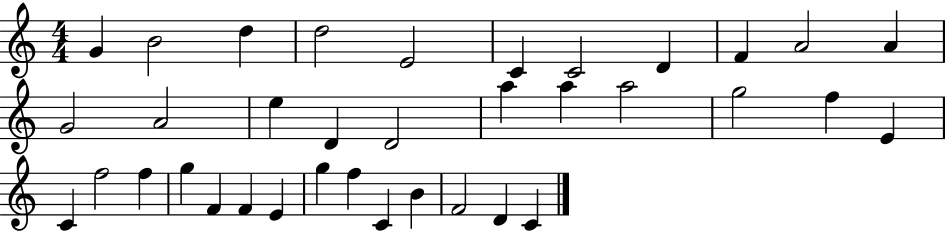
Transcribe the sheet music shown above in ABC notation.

X:1
T:
M:4/4
L:1/8
K:C
G2 B4 d2 | d4 E4 | C2 C4 D2 | F2 A4 A2 |
G4 A4 | e2 D2 D4 | a2 a2 a4 | g4 f2 E2 |
C2 f4 f2 | g2 F2 F2 E2 | g2 f2 C2 B2 | F4 D2 C2 |]